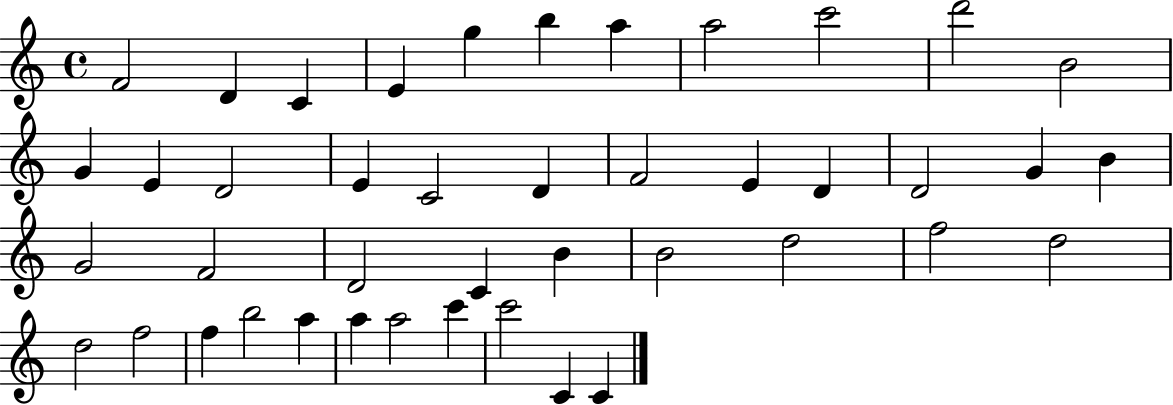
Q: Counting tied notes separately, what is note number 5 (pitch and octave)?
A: G5